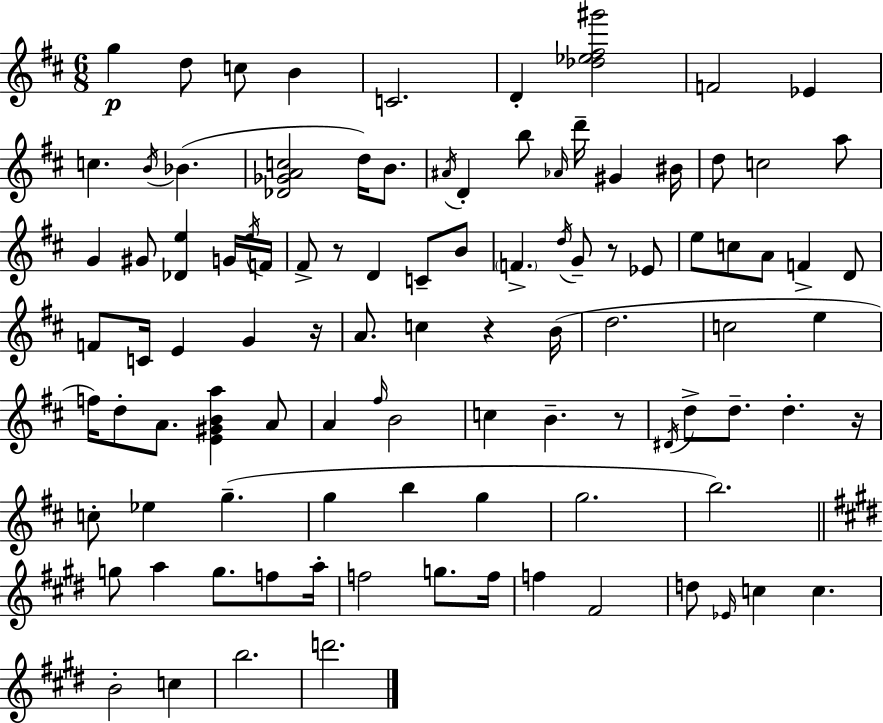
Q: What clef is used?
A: treble